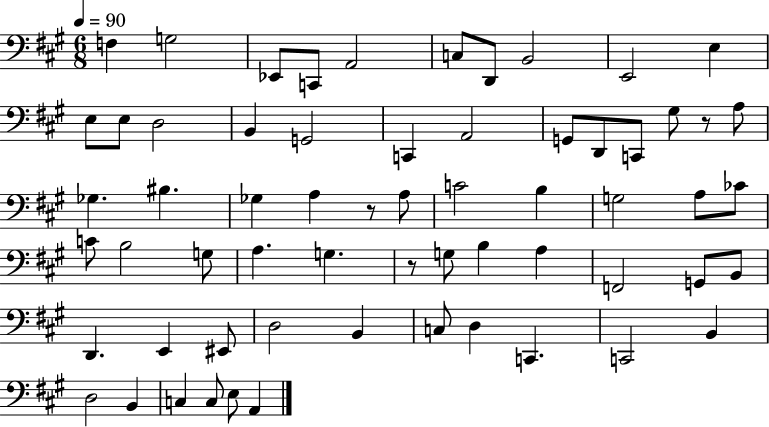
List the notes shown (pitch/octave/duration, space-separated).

F3/q G3/h Eb2/e C2/e A2/h C3/e D2/e B2/h E2/h E3/q E3/e E3/e D3/h B2/q G2/h C2/q A2/h G2/e D2/e C2/e G#3/e R/e A3/e Gb3/q. B#3/q. Gb3/q A3/q R/e A3/e C4/h B3/q G3/h A3/e Cb4/e C4/e B3/h G3/e A3/q. G3/q. R/e G3/e B3/q A3/q F2/h G2/e B2/e D2/q. E2/q E#2/e D3/h B2/q C3/e D3/q C2/q. C2/h B2/q D3/h B2/q C3/q C3/e E3/e A2/q